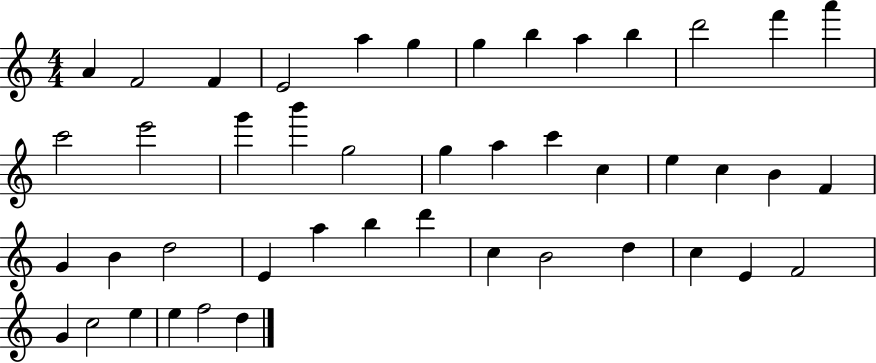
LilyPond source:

{
  \clef treble
  \numericTimeSignature
  \time 4/4
  \key c \major
  a'4 f'2 f'4 | e'2 a''4 g''4 | g''4 b''4 a''4 b''4 | d'''2 f'''4 a'''4 | \break c'''2 e'''2 | g'''4 b'''4 g''2 | g''4 a''4 c'''4 c''4 | e''4 c''4 b'4 f'4 | \break g'4 b'4 d''2 | e'4 a''4 b''4 d'''4 | c''4 b'2 d''4 | c''4 e'4 f'2 | \break g'4 c''2 e''4 | e''4 f''2 d''4 | \bar "|."
}